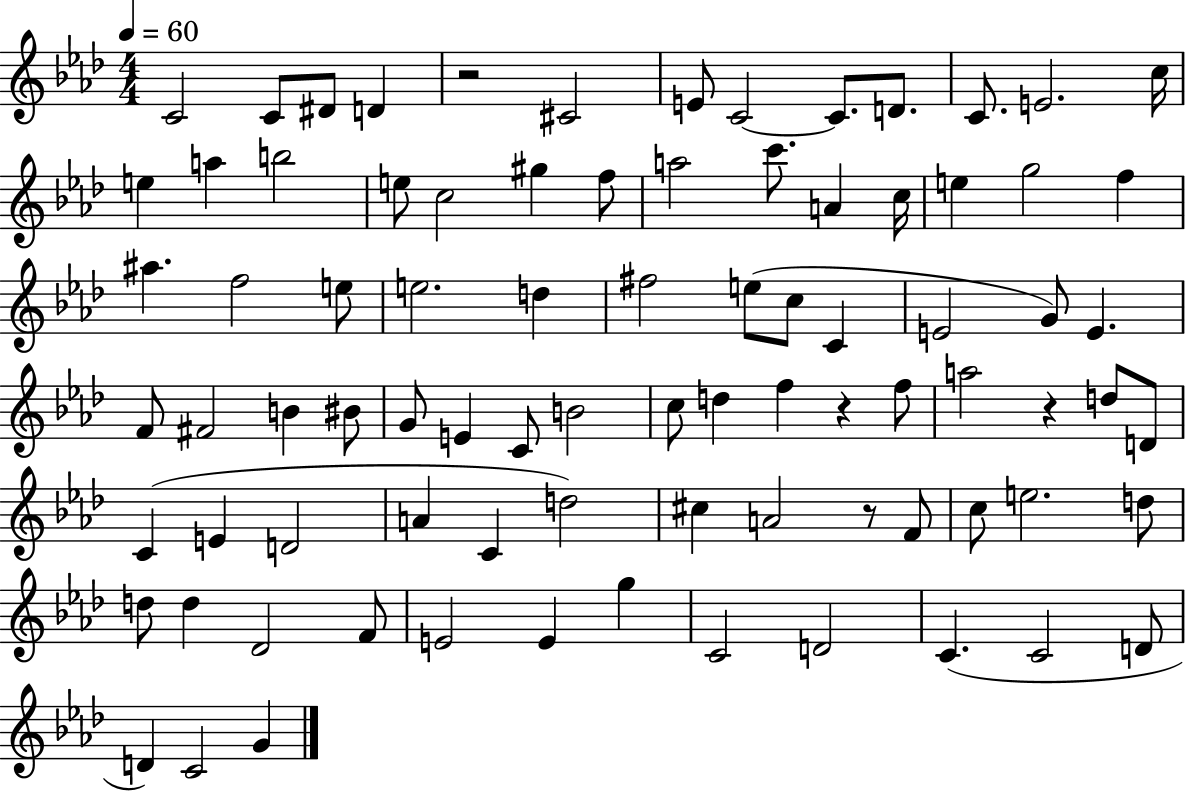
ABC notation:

X:1
T:
M:4/4
L:1/8
Q:1/4=60
K:Ab
C4 C ^D =D2 | z4 ^C4 | =E C4- C3/2 =D3/2 | C3/2 =E6 c/2 |
=e2 =a2 =b4 | =e c4 ^g2 f | =a4 c'3/2 =A2 c/2 | =e2 g4 f2 |
^a3 f4 =e | =e6 =d2 | ^f4 (=e c C2 | =E4 G) =E3 |
F ^F4 =B2 ^B | G =E2 C =B4 | c =d2 f2 z2 f | =a4 z2 =d =D |
(C2 =E2 =D4 | =A2 C2 =d4) | ^c2 =A4 z F | c =e6 =d |
=d =d2 _D4 F | =E4 =E2 g2 | C4 =D4 | (C3 C4 =D |
=D2) C4 G2 |]